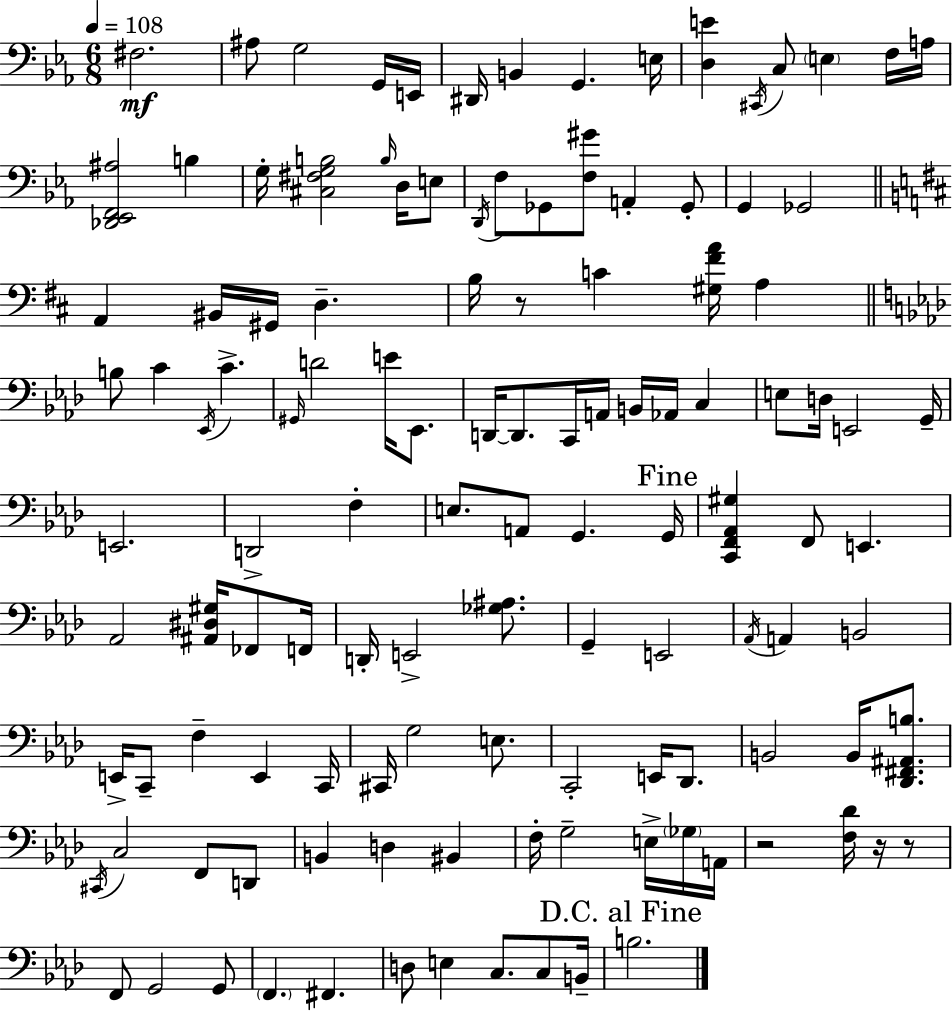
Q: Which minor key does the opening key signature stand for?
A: C minor